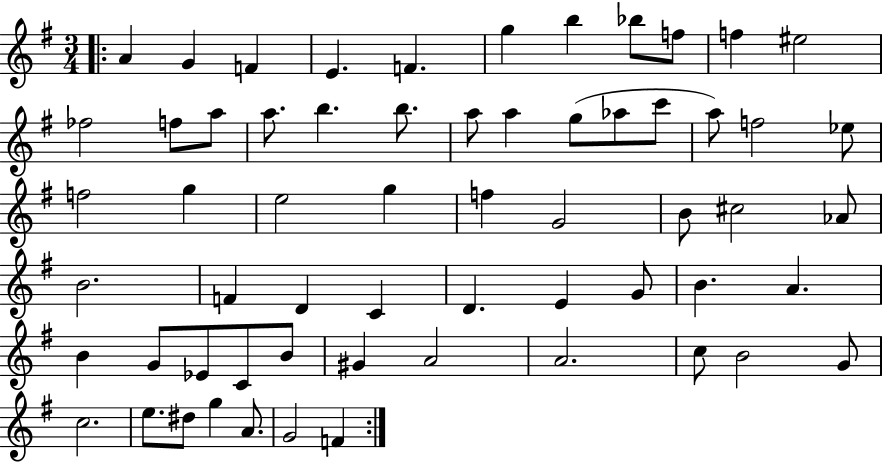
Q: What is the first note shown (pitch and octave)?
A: A4